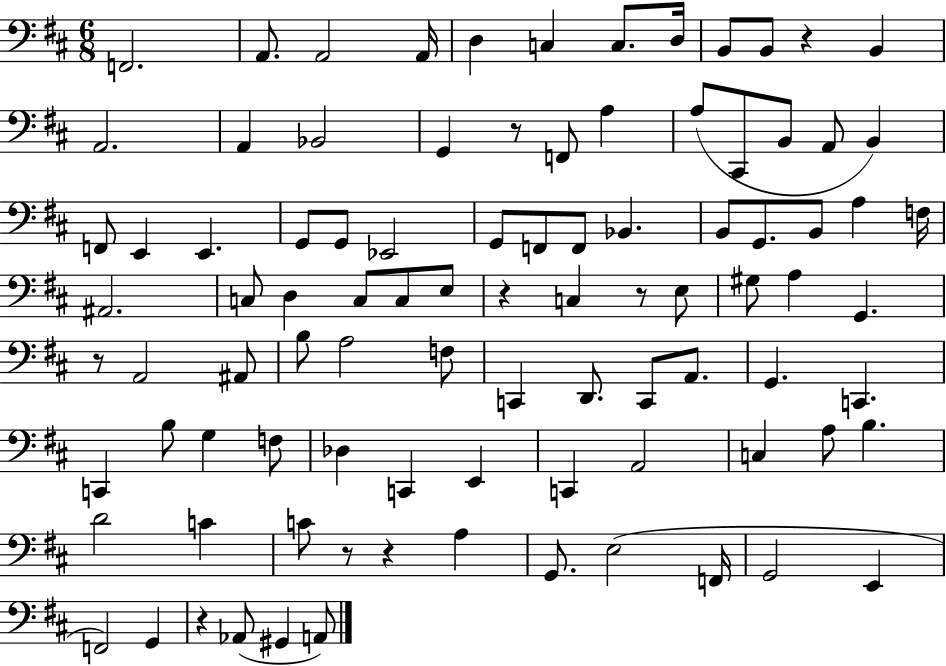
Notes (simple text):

F2/h. A2/e. A2/h A2/s D3/q C3/q C3/e. D3/s B2/e B2/e R/q B2/q A2/h. A2/q Bb2/h G2/q R/e F2/e A3/q A3/e C#2/e B2/e A2/e B2/q F2/e E2/q E2/q. G2/e G2/e Eb2/h G2/e F2/e F2/e Bb2/q. B2/e G2/e. B2/e A3/q F3/s A#2/h. C3/e D3/q C3/e C3/e E3/e R/q C3/q R/e E3/e G#3/e A3/q G2/q. R/e A2/h A#2/e B3/e A3/h F3/e C2/q D2/e. C2/e A2/e. G2/q. C2/q. C2/q B3/e G3/q F3/e Db3/q C2/q E2/q C2/q A2/h C3/q A3/e B3/q. D4/h C4/q C4/e R/e R/q A3/q G2/e. E3/h F2/s G2/h E2/q F2/h G2/q R/q Ab2/e G#2/q A2/e